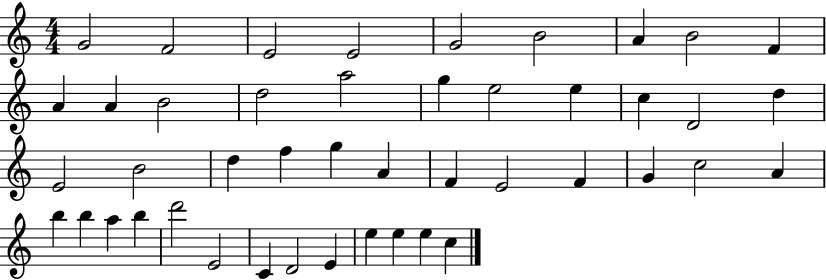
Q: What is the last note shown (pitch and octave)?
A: C5